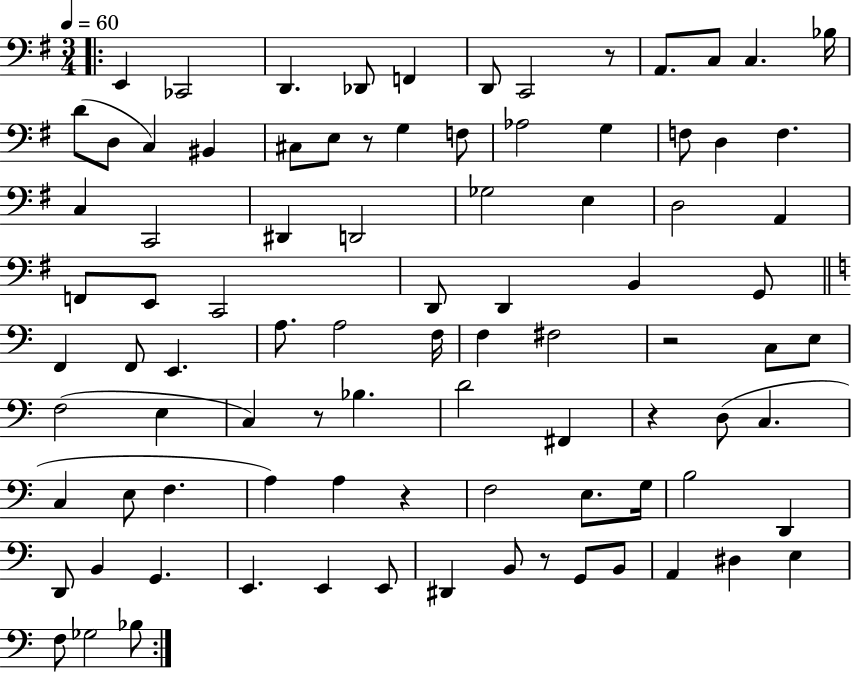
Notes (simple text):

E2/q Cb2/h D2/q. Db2/e F2/q D2/e C2/h R/e A2/e. C3/e C3/q. Bb3/s D4/e D3/e C3/q B#2/q C#3/e E3/e R/e G3/q F3/e Ab3/h G3/q F3/e D3/q F3/q. C3/q C2/h D#2/q D2/h Gb3/h E3/q D3/h A2/q F2/e E2/e C2/h D2/e D2/q B2/q G2/e F2/q F2/e E2/q. A3/e. A3/h F3/s F3/q F#3/h R/h C3/e E3/e F3/h E3/q C3/q R/e Bb3/q. D4/h F#2/q R/q D3/e C3/q. C3/q E3/e F3/q. A3/q A3/q R/q F3/h E3/e. G3/s B3/h D2/q D2/e B2/q G2/q. E2/q. E2/q E2/e D#2/q B2/e R/e G2/e B2/e A2/q D#3/q E3/q F3/e Gb3/h Bb3/e